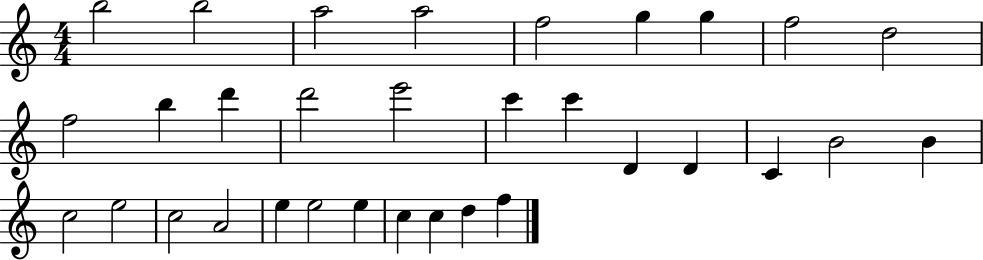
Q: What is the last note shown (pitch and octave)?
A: F5